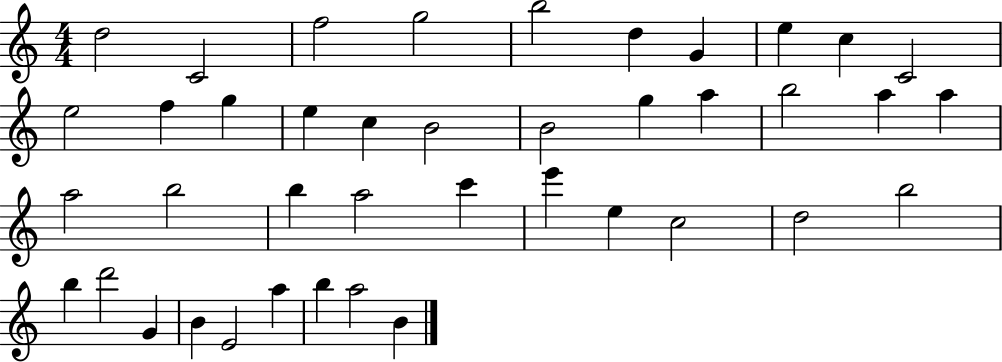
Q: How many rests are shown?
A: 0